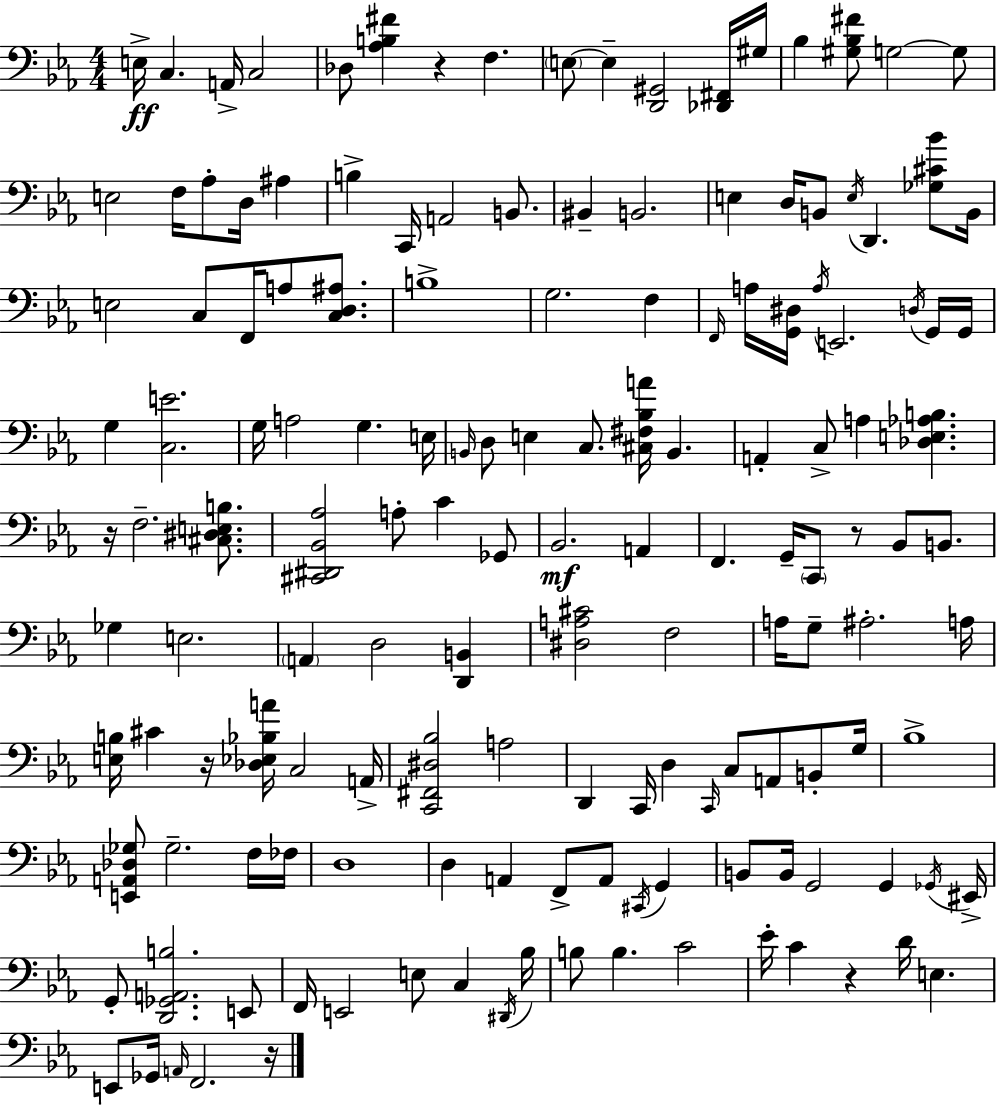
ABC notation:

X:1
T:
M:4/4
L:1/8
K:Eb clef=bass
!ff!!accent!=E,/2 C,3 !accent!=A,,/2 C,4 | _D, [A,=B,^F]2 z2 =F,3 | =E,- !tenuto!=E,2 [D,,^G,,]4 [_D,,^F,,]/2 ^G,/2 | B,2 [^G,B,^F] =G,4- =G, |
=E,4 F,/2 .A, D,/2 ^A,2 | !accent!=B,2 C,,/2 =A,,4 =B,,3/2 | !tenuto!^B,,2 =B,,6 | =E,2 D,/2 =B,, {/=E,/2} D,,3 [_G,^C_B] =B,,/2 |
=E,4 C, F,,/2 =A, [C,D,^A,]3/2 | !accent!=B,8 | G,6 F,2 | {F,,/2} =A,/2 [G,,^D,]/2 {/=A,/2} =E,,6 {/=D,/2} G,,/2 G,,/2 |
G,2 [C,=E]6 | G,/2 =A,4 G,3 =E,/2 | {=B,,/2} D, =E,2 C,3/2 [^C,^F,_B,=A]/2 =B,,3 | .=A,,2 !accent!C, =A,2 [_D,=E,_A,=B,]3 |
z/2 !tenuto!F,6 [^C,^D,=E,=B,]3/2 | [^C,,^D,,B,,A,]4 .=A, =C2 _G,, | !mf!B,,6 =A,,2 | F,,3 !tenuto!G,,/2 C,, z B,, =B,,3/2 |
_G,2 =E,6 | =A,,2 D,4 [D,,=B,,]2 | [^D,=A,^C]4 F,4 | =A,/2 !tenuto!G, .^A,6 =A,/2 |
[=E,=B,]/2 ^C2 z/2 [_D,_E,_B,=A]/2 =C,4 !accent!=A,,/2 | [C,,^F,,^D,B,]4 =A,4 | D,,2 C,,/2 D,2 {C,,/2} C, =A,, .=B,, G,/2 | !accent!B,8 |
[=E,,=A,,_D,_G,] !tenuto!_G,6 F,/2 _F,/2 | D,8 | D,2 =A,,2 !accent!F,, =A,, {/^C,,/2} G,,2 | =B,, =B,,/2 G,,4 G,,2 {/_G,,/2} !accent!^E,,/2 |
.G,, [D,,_G,,=A,,=B,]6 =E,, | F,,/2 =E,,4 =E, C,2 {/^D,,/2} B,/2 | =B, =B,3 C4 | .E/2 C2 z2 D/2 =E,3 |
=E,, _G,,/2 {=A,,/2} F,,6 z/2 |]